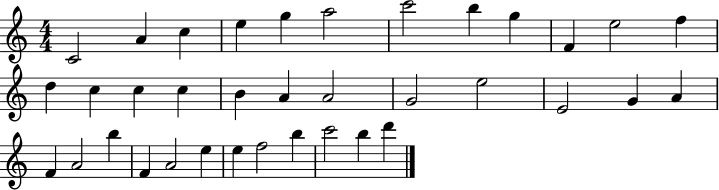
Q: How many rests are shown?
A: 0